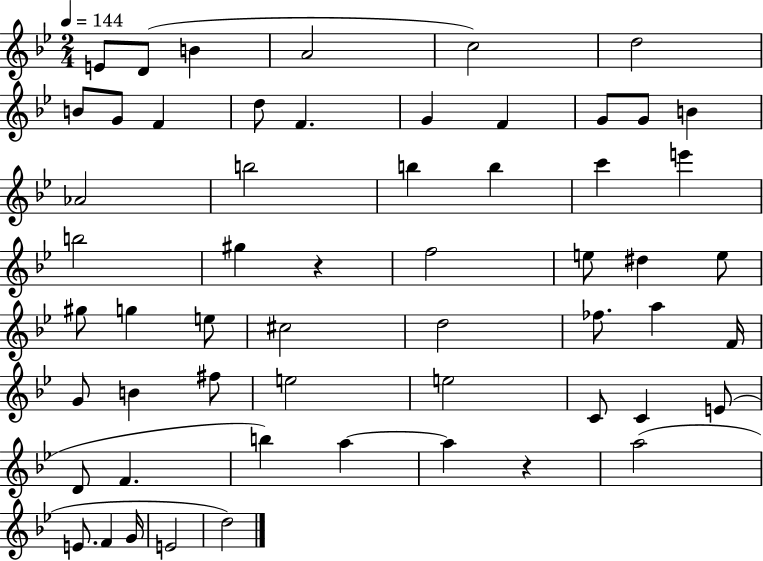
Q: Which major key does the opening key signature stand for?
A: Bb major